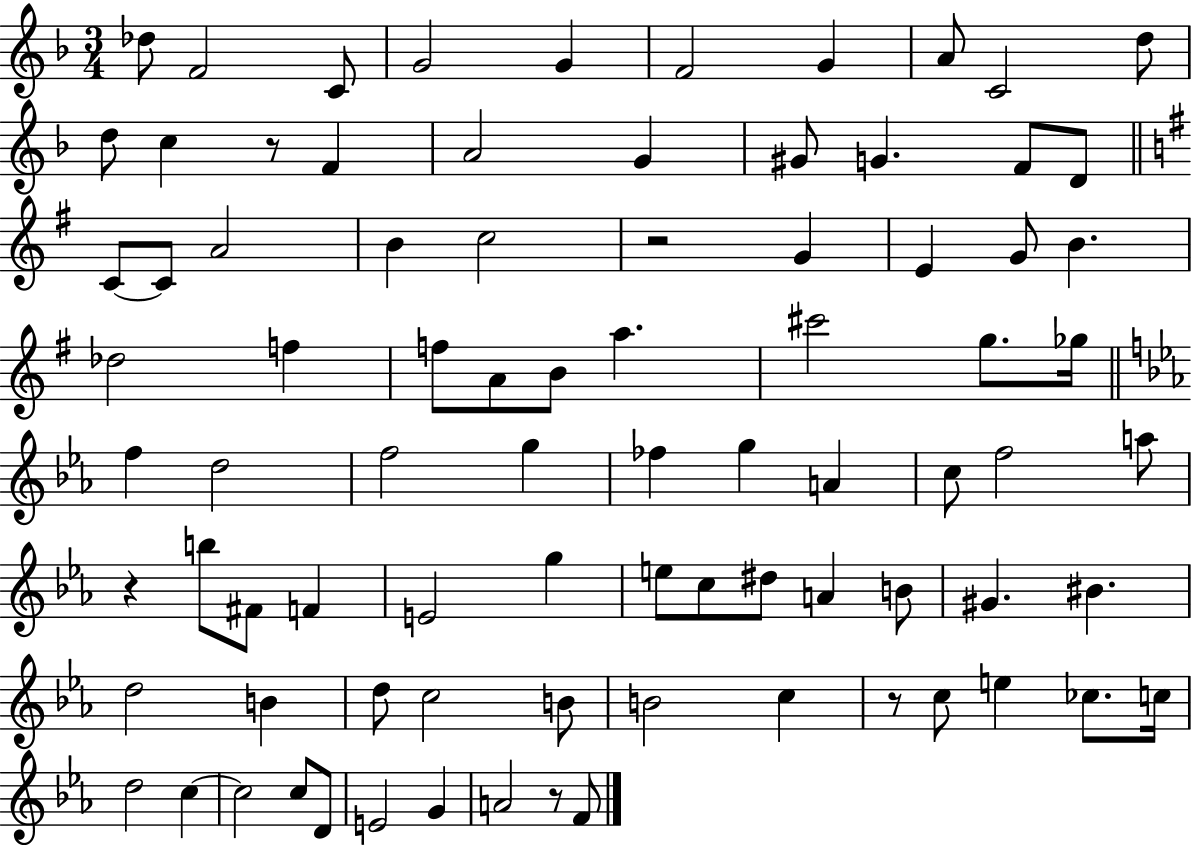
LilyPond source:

{
  \clef treble
  \numericTimeSignature
  \time 3/4
  \key f \major
  des''8 f'2 c'8 | g'2 g'4 | f'2 g'4 | a'8 c'2 d''8 | \break d''8 c''4 r8 f'4 | a'2 g'4 | gis'8 g'4. f'8 d'8 | \bar "||" \break \key g \major c'8~ c'8 a'2 | b'4 c''2 | r2 g'4 | e'4 g'8 b'4. | \break des''2 f''4 | f''8 a'8 b'8 a''4. | cis'''2 g''8. ges''16 | \bar "||" \break \key c \minor f''4 d''2 | f''2 g''4 | fes''4 g''4 a'4 | c''8 f''2 a''8 | \break r4 b''8 fis'8 f'4 | e'2 g''4 | e''8 c''8 dis''8 a'4 b'8 | gis'4. bis'4. | \break d''2 b'4 | d''8 c''2 b'8 | b'2 c''4 | r8 c''8 e''4 ces''8. c''16 | \break d''2 c''4~ | c''2 c''8 d'8 | e'2 g'4 | a'2 r8 f'8 | \break \bar "|."
}